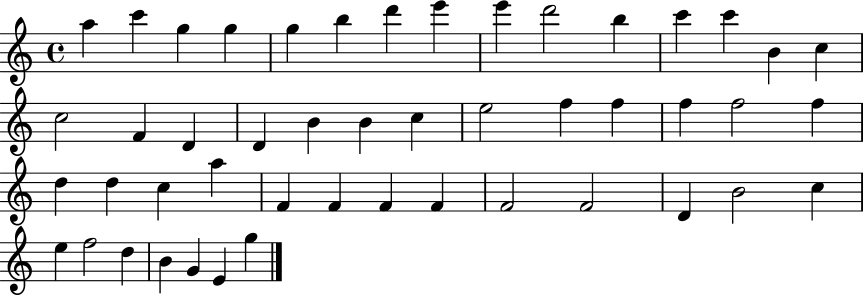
X:1
T:
M:C
L:1/8
K:C
a2 c'2 g2 g2 | g2 b2 d'2 e'2 | e'2 d'4 b2 | c'2 c'2 B2 c2 |
c4 F2 D2 | D2 B2 B2 c2 | e4 f2 f2 | f2 f4 f2 |
d2 d2 c2 a2 | F2 F2 F2 F2 | F4 F4 | D2 B4 c2 |
e2 f4 d2 | B2 G2 E2 g2 |]